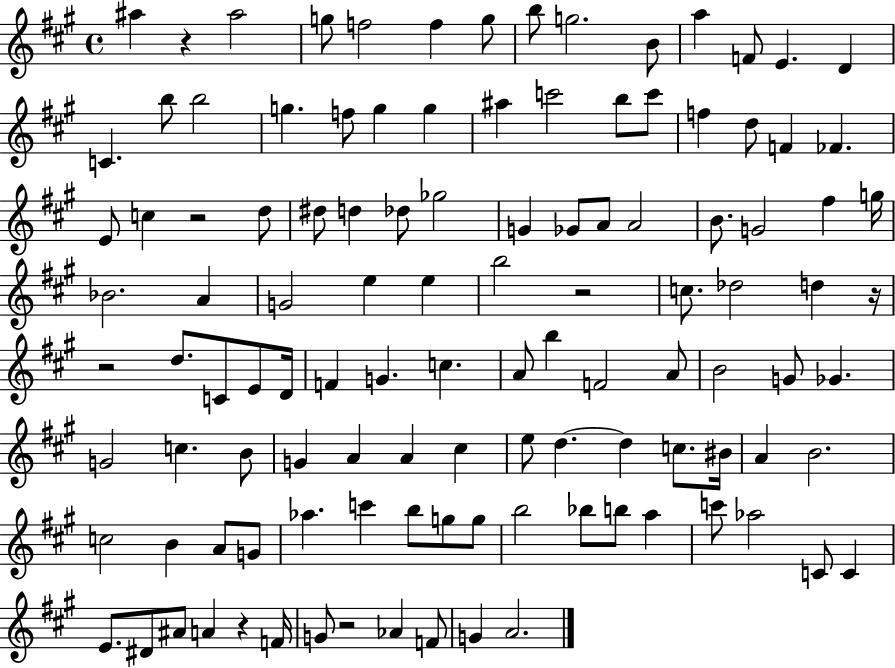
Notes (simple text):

A#5/q R/q A#5/h G5/e F5/h F5/q G5/e B5/e G5/h. B4/e A5/q F4/e E4/q. D4/q C4/q. B5/e B5/h G5/q. F5/e G5/q G5/q A#5/q C6/h B5/e C6/e F5/q D5/e F4/q Fb4/q. E4/e C5/q R/h D5/e D#5/e D5/q Db5/e Gb5/h G4/q Gb4/e A4/e A4/h B4/e. G4/h F#5/q G5/s Bb4/h. A4/q G4/h E5/q E5/q B5/h R/h C5/e. Db5/h D5/q R/s R/h D5/e. C4/e E4/e D4/s F4/q G4/q. C5/q. A4/e B5/q F4/h A4/e B4/h G4/e Gb4/q. G4/h C5/q. B4/e G4/q A4/q A4/q C#5/q E5/e D5/q. D5/q C5/e. B#4/s A4/q B4/h. C5/h B4/q A4/e G4/e Ab5/q. C6/q B5/e G5/e G5/e B5/h Bb5/e B5/e A5/q C6/e Ab5/h C4/e C4/q E4/e. D#4/e A#4/e A4/q R/q F4/s G4/e R/h Ab4/q F4/e G4/q A4/h.